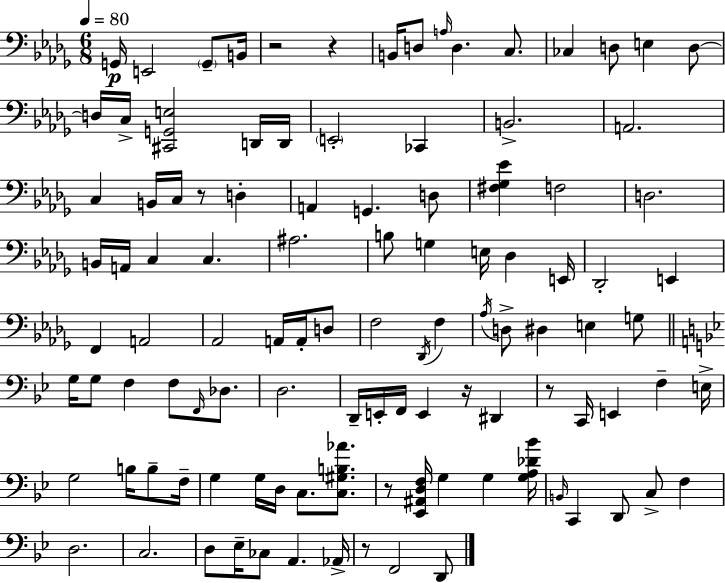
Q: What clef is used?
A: bass